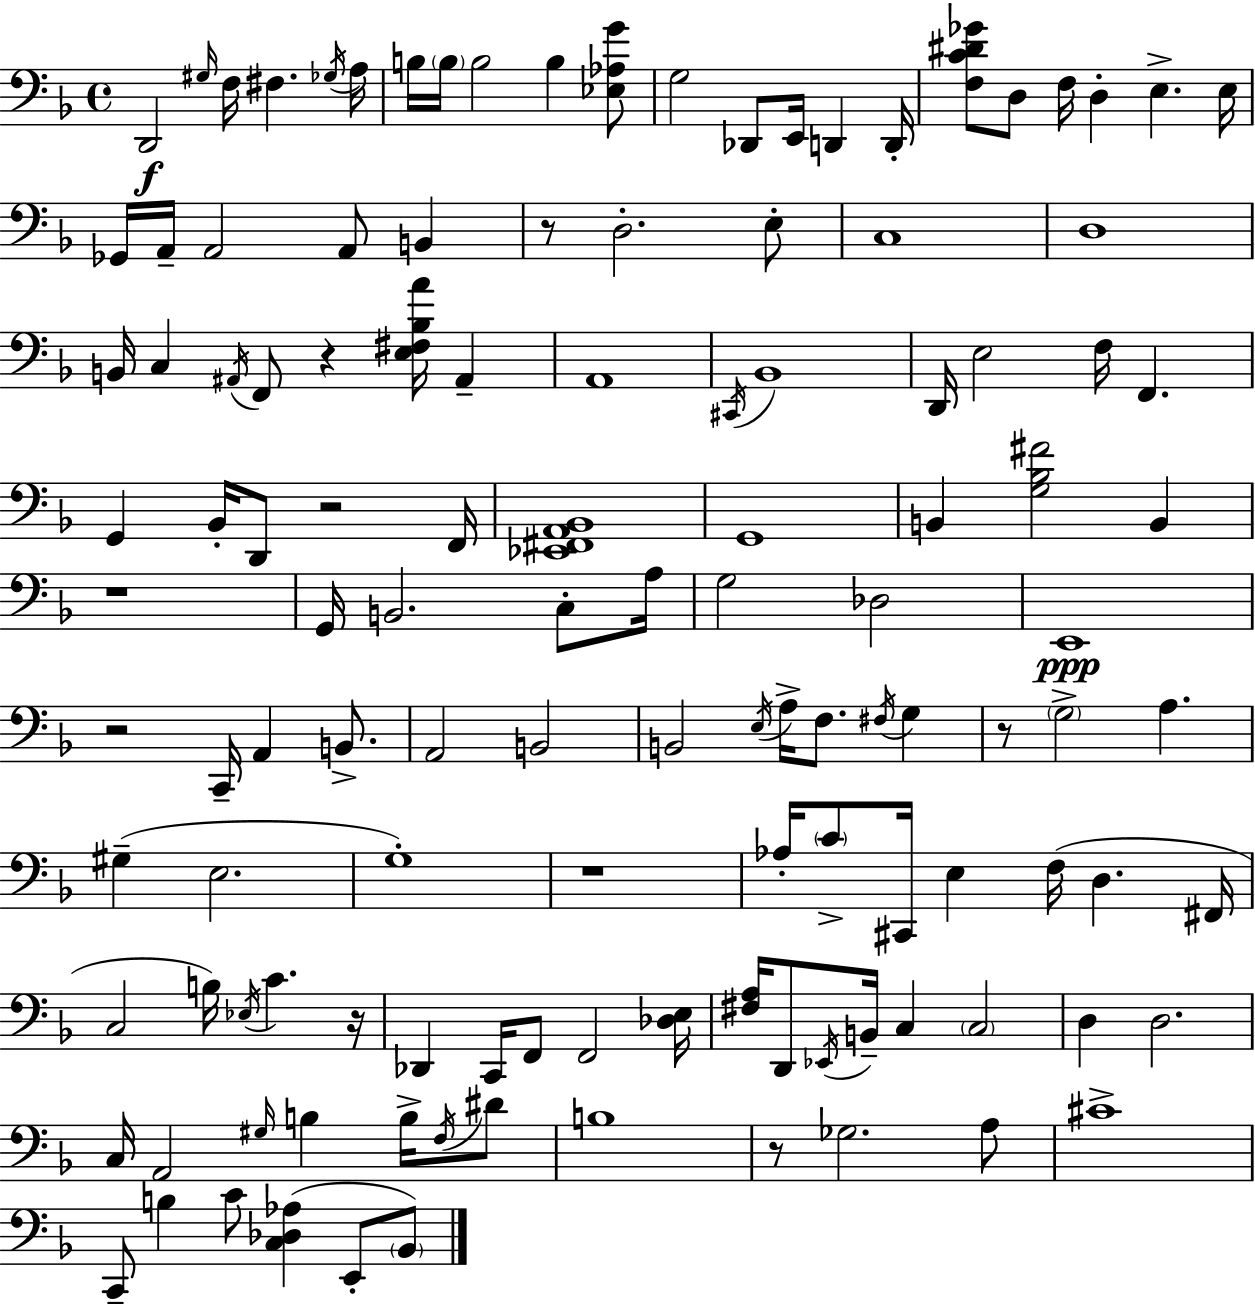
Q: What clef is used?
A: bass